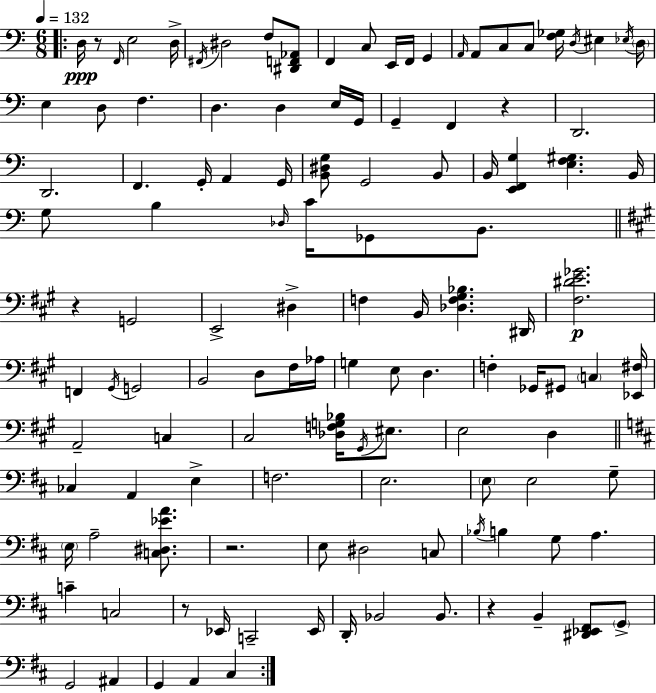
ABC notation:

X:1
T:
M:6/8
L:1/8
Q:1/4=132
K:C clef=bass
|: !ppp!D,/2 z {F,,/2} E,4 !accent!D,/2 | {/^F,,/2} ^D,4 =F, [^D,,=F,,_A,,] | F,,2 C, E,,/2 F,,/2 G,,2 | {A,,/2} A,, C, C, [F,_G,]/2 {/D,/2} ^E,2 {/_E,/2} D,/2 |
E,2 D, F,3 | D,3 D,2 E,/2 G,,/2 | !tenuto!G,,2 F,,2 z2 | D,,6 |
D,,6 | F,,3 .G,,/2 A,,2 G,,/2 | [B,,^D,G,] G,,4 B,, | B,,/2 [E,,F,,G,]2 [E,F,^G,]3 B,,/2 |
G, B,2 {_D,/2} C/2 _G,, B,,3/2 ||
K:A clef=bass
z2 =G,,4 | !accent!E,,4 !accent!^D,2 | =F,2 B,,/2 [_D,=F,G,_B,]3 ^D,,/2 | !p![F,^DE_G]6 |
=F,,2 {/G,,/2} =G,,4 | B,,4 D, F,/2 _A,/2 | =G,2 E, D,3 | .=F,2 _G,,/2 ^G,, =C,2 [_E,,^F,]/2 |
!tenuto!A,,4 =C,2 | C,4 [_D,=F,=G,_B,]/2 {/^G,,/2} ^E,3/2 | E,4 D,2 ||
K:D clef=bass
_C,2 A,,2 !accent!E,2 | =F,6 | E,6 | E, E,4 !tenuto!G, |
E,/2 !tenuto!A,4 [=C,^D,_EA]3/2 | z6 | E, ^D,4 =C, | {/_B,/2} =B,2 G, A,3 |
!tenuto!=C2 =C,4 | z _E,,/2 !tenuto!=C,,4 _E,,/2 | .D,,/2 _B,,4 _B,,3/2 | z2 !tenuto!B,,2 [^D,,_E,,F,,] !accent!G,, |
G,,4 ^A,,2 | G,,2 A,,2 C,2 :|